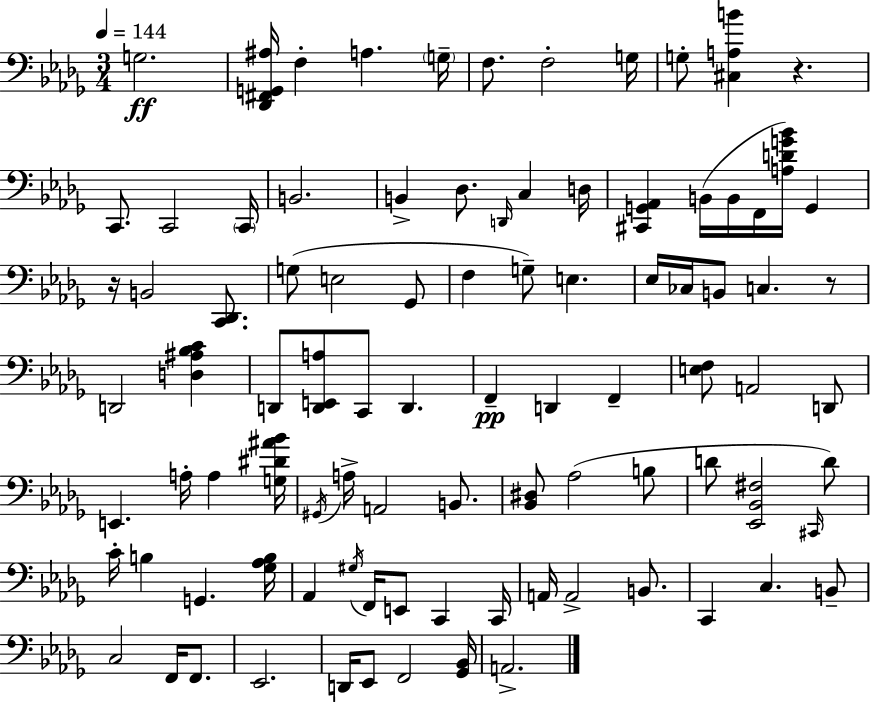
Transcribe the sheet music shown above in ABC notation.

X:1
T:
M:3/4
L:1/8
Q:1/4=144
K:Bbm clef=bass
!ff!=G,6 | [D,,^F,,=G,,^A,]/2 .=F,2 =A,3 !tenuto!=G,/2 | F,3/2 .F,4 =G,/2 | .=G, [^C,=A,=B]2 z3 |
C,,3/2 C,,4 C,,/2 | =B,,6 | !accent!=B,,2 D,3/2 {=D,,/2} C,2 =D,/2 | [^C,,=G,,A,,]2 (=B,,/2 =B,,/2 F,,/2 [=A,=D=G_B]/2) =G,,2 |
z/2 =B,,4 [C,,D,,]3/2 | (=G, =E,4 _G,, | F,2 !tenuto!=G,) =E,3 | E,/2 _C,/2 =B,, =C,3 z |
=D,,4 [=D,^A,B,C]2 | =D,, [=D,,=E,,=A,] C,, =D,,3 | !pp!!tenuto!F,,2 =D,,2 !tenuto!F,,2 | [=E,F,] =A,,4 =D,, |
=E,,3 .=A,/2 =A,2 [=G,^D^AB]/2 | {/^G,,/2} !accent!=A,/2 =A,,4 =B,,3/2 | [B,,^D,] (A,4 =B, | =D [E,,B,,^F,]4 {^C,,/2} =D) |
.C/2 =B,2 =G,,3 [_G,A,=B,]/2 | A,,2 {/^G,/2} F,,/2 =E,, C,,2 C,,/2 | =A,,/2 !accent!=A,,4 =B,,3/2 | C,,2 C,3 !tenuto!=B,, |
C,4 F,,/2 F,,3/2 | E,,6 | =D,,/2 E,, F,,4 [G,,B,,]/2 | !accent!=A,,6 |]